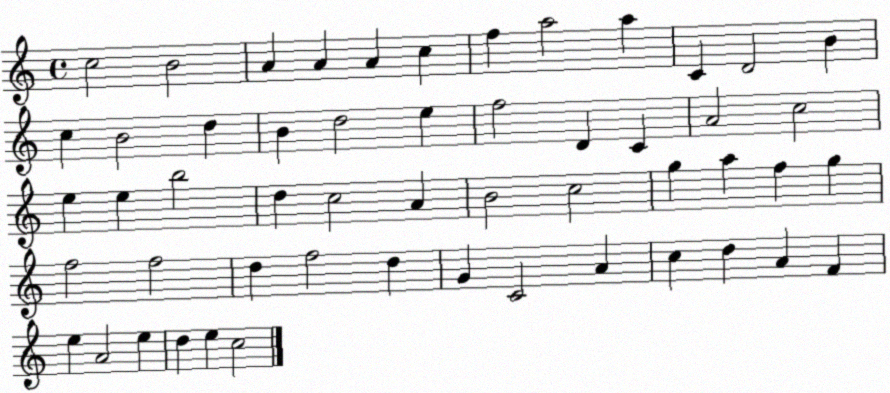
X:1
T:
M:C
L:1/8
K:C
c4 B4 | A2 A2 A2 c2 | f2 a4 a2 | C2 D4 B2 |
c2 B4 d2 | B2 d4 e2 | f4 D2 C2 | A4 c4 |
e2 e2 b4 | d2 c4 A2 | B4 c4 | g2 a2 f2 g2 |
f4 f4 | d2 f4 d2 | G2 C4 A2 | c2 d2 A2 F2 |
e2 A4 e2 | d2 e2 c4 |]